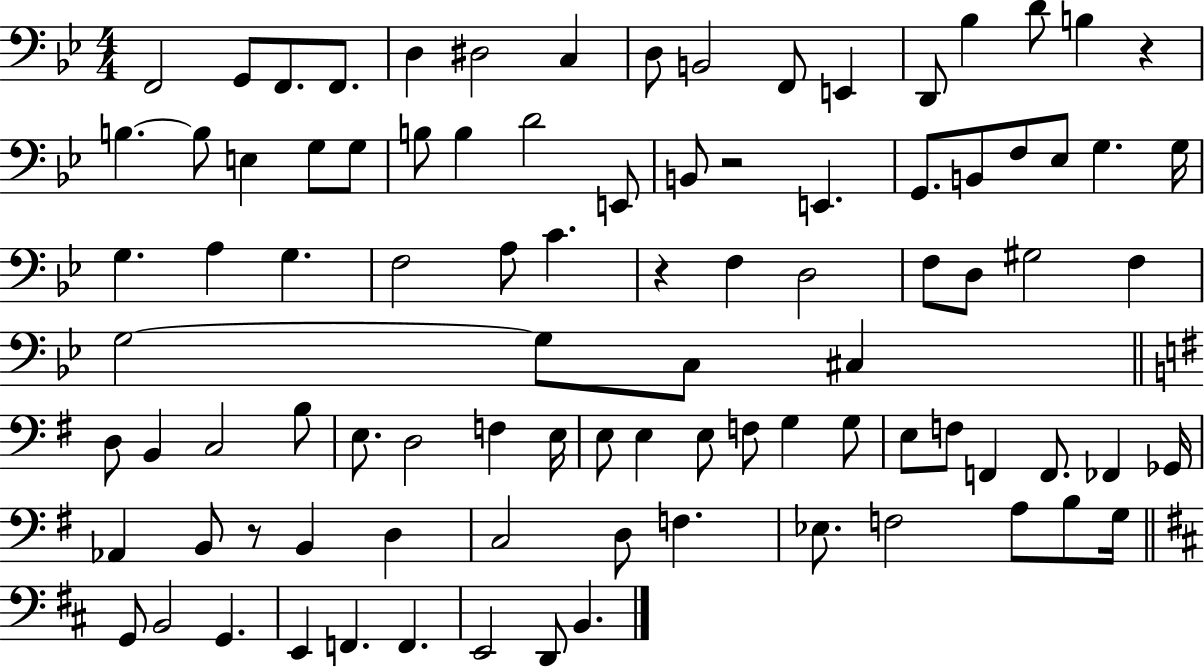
{
  \clef bass
  \numericTimeSignature
  \time 4/4
  \key bes \major
  f,2 g,8 f,8. f,8. | d4 dis2 c4 | d8 b,2 f,8 e,4 | d,8 bes4 d'8 b4 r4 | \break b4.~ b8 e4 g8 g8 | b8 b4 d'2 e,8 | b,8 r2 e,4. | g,8. b,8 f8 ees8 g4. g16 | \break g4. a4 g4. | f2 a8 c'4. | r4 f4 d2 | f8 d8 gis2 f4 | \break g2~ g8 c8 cis4 | \bar "||" \break \key g \major d8 b,4 c2 b8 | e8. d2 f4 e16 | e8 e4 e8 f8 g4 g8 | e8 f8 f,4 f,8. fes,4 ges,16 | \break aes,4 b,8 r8 b,4 d4 | c2 d8 f4. | ees8. f2 a8 b8 g16 | \bar "||" \break \key b \minor g,8 b,2 g,4. | e,4 f,4. f,4. | e,2 d,8 b,4. | \bar "|."
}